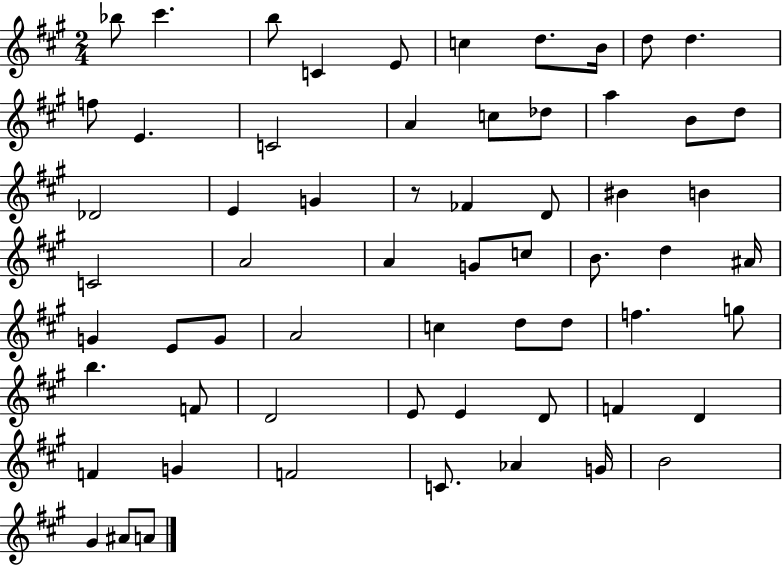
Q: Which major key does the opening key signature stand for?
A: A major